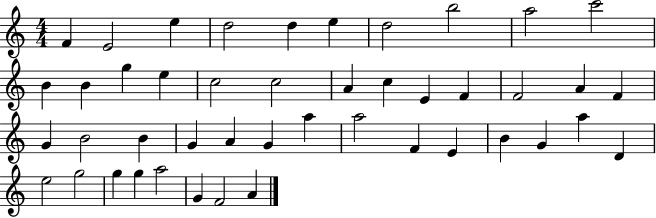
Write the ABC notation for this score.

X:1
T:
M:4/4
L:1/8
K:C
F2 E4 e2 | d4 d2 e2 | d4 b4 | a4 c'4 |
B2 B2 g2 e2 | c4 c4 | A2 c2 E2 F2 | F4 A2 F2 |
G2 B4 B2 | G2 A2 G2 a2 | a4 F2 E2 | B2 G2 a2 D2 |
e4 g4 | g2 g2 a4 | G2 F4 A2 |]